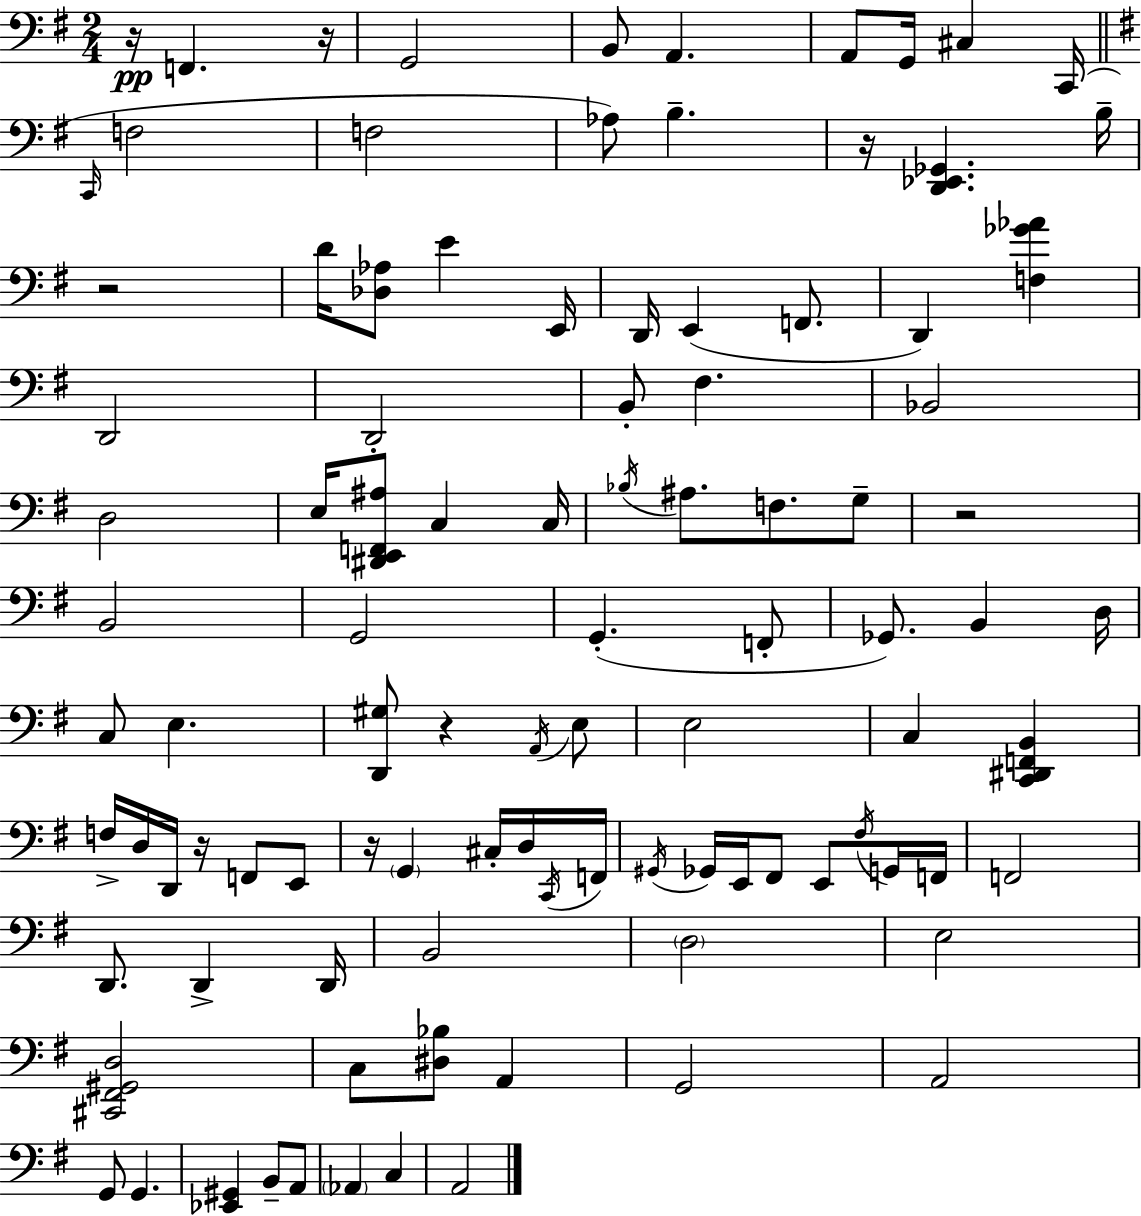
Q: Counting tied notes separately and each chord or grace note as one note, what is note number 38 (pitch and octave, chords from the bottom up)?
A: G3